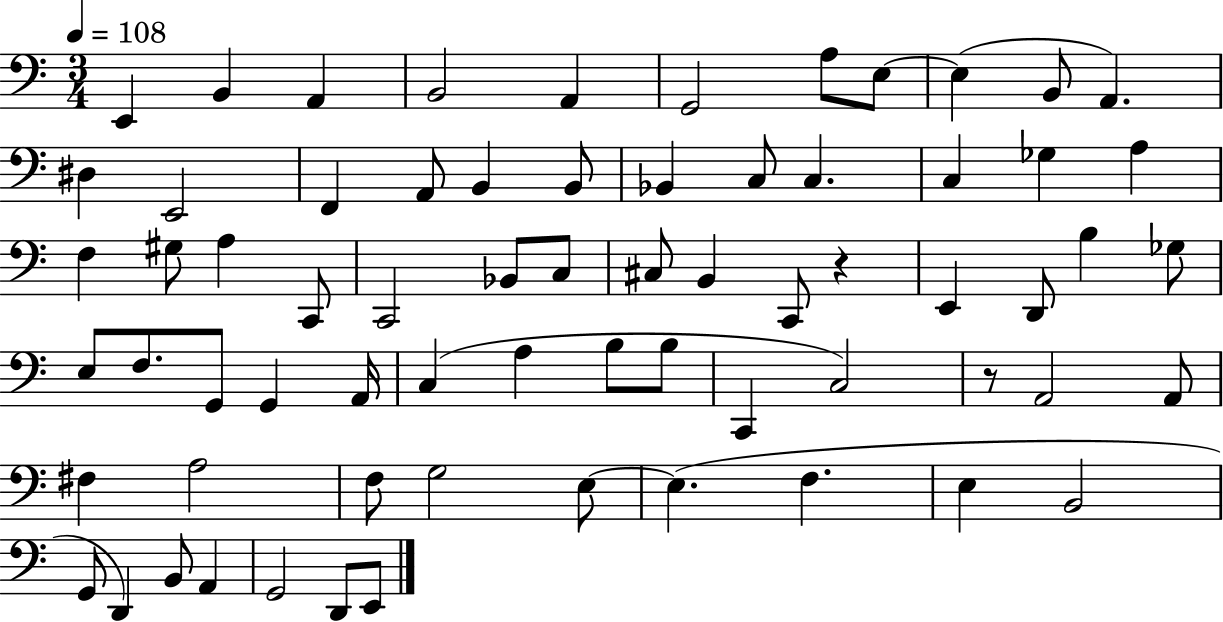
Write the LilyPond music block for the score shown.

{
  \clef bass
  \numericTimeSignature
  \time 3/4
  \key c \major
  \tempo 4 = 108
  e,4 b,4 a,4 | b,2 a,4 | g,2 a8 e8~ | e4( b,8 a,4.) | \break dis4 e,2 | f,4 a,8 b,4 b,8 | bes,4 c8 c4. | c4 ges4 a4 | \break f4 gis8 a4 c,8 | c,2 bes,8 c8 | cis8 b,4 c,8 r4 | e,4 d,8 b4 ges8 | \break e8 f8. g,8 g,4 a,16 | c4( a4 b8 b8 | c,4 c2) | r8 a,2 a,8 | \break fis4 a2 | f8 g2 e8~ | e4.( f4. | e4 b,2 | \break g,8 d,4) b,8 a,4 | g,2 d,8 e,8 | \bar "|."
}